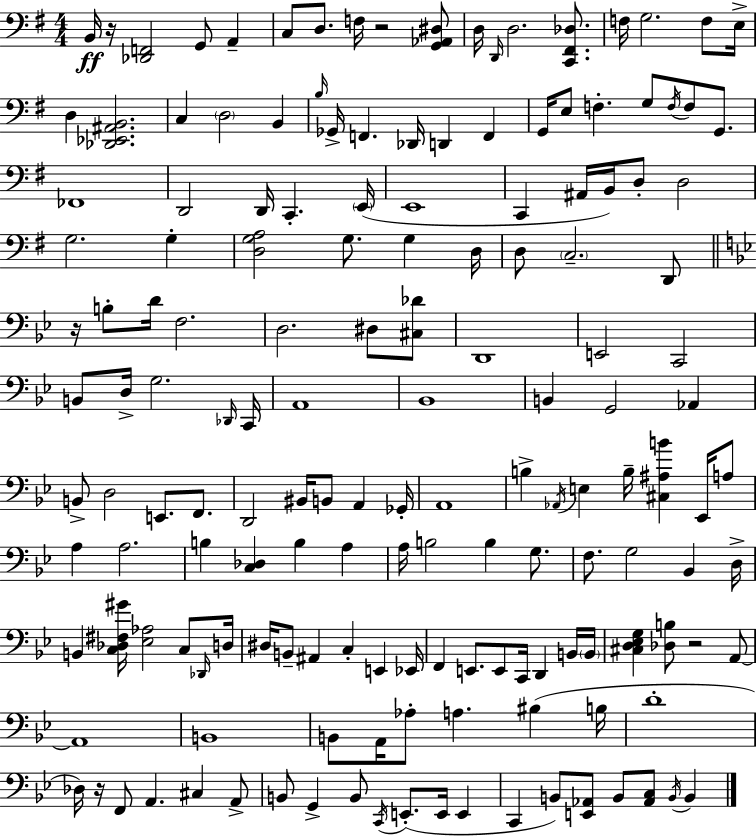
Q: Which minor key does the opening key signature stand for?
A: E minor